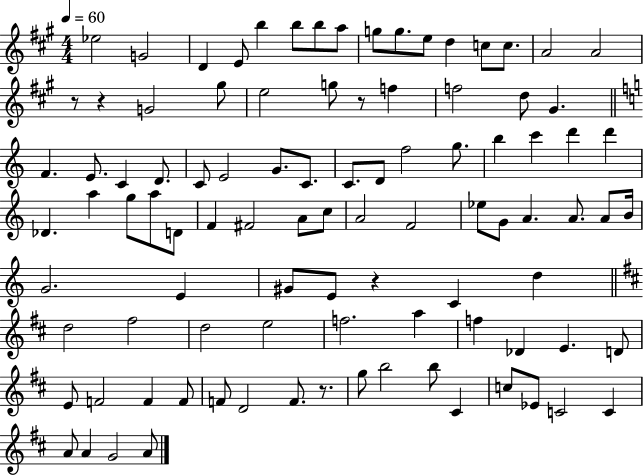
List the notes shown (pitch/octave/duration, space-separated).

Eb5/h G4/h D4/q E4/e B5/q B5/e B5/e A5/e G5/e G5/e. E5/e D5/q C5/e C5/e. A4/h A4/h R/e R/q G4/h G#5/e E5/h G5/e R/e F5/q F5/h D5/e G#4/q. F4/q. E4/e. C4/q D4/e. C4/e E4/h G4/e. C4/e. C4/e. D4/e F5/h G5/e. B5/q C6/q D6/q D6/q Db4/q. A5/q G5/e A5/e D4/e F4/q F#4/h A4/e C5/e A4/h F4/h Eb5/e G4/e A4/q. A4/e. A4/e B4/s G4/h. E4/q G#4/e E4/e R/q C4/q D5/q D5/h F#5/h D5/h E5/h F5/h. A5/q F5/q Db4/q E4/q. D4/e E4/e F4/h F4/q F4/e F4/e D4/h F4/e. R/e. G5/e B5/h B5/e C#4/q C5/e Eb4/e C4/h C4/q A4/e A4/q G4/h A4/e